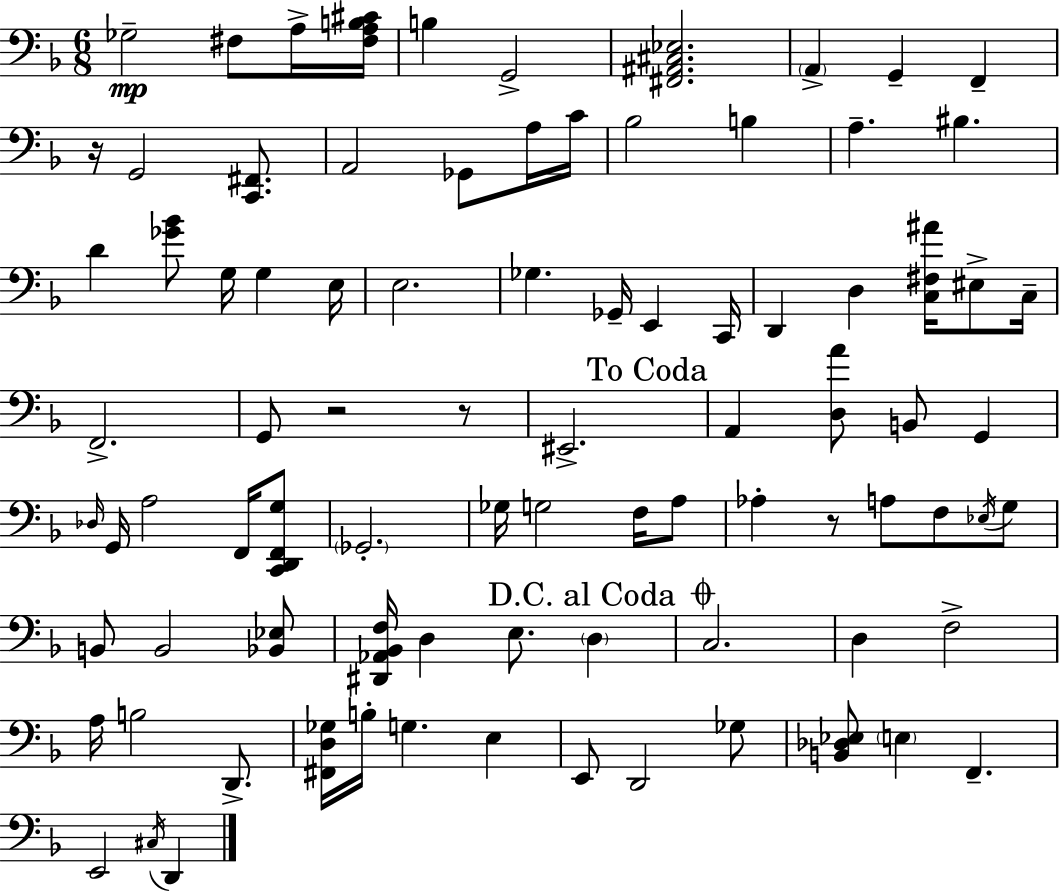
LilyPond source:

{
  \clef bass
  \numericTimeSignature
  \time 6/8
  \key d \minor
  ges2--\mp fis8 a16-> <fis a b cis'>16 | b4 g,2-> | <fis, ais, cis ees>2. | \parenthesize a,4-> g,4-- f,4-- | \break r16 g,2 <c, fis,>8. | a,2 ges,8 a16 c'16 | bes2 b4 | a4.-- bis4. | \break d'4 <ges' bes'>8 g16 g4 e16 | e2. | ges4. ges,16-- e,4 c,16 | d,4 d4 <c fis ais'>16 eis8-> c16-- | \break f,2.-> | g,8 r2 r8 | eis,2.-> | \once \override Score.RehearsalMark.break-visibility = #begin-of-line-invisible \once \override Score.RehearsalMark.self-alignment-X = #RIGHT \mark "To Coda" a,4 <d a'>8 b,8 g,4 | \break \grace { des16 } g,16 a2 f,16 <c, d, f, g>8 | \parenthesize ges,2.-. | ges16 g2 f16 a8 | aes4-. r8 a8 f8 \acciaccatura { ees16 } g8 | \break b,8 b,2 <bes, ees>8 | <dis, aes, bes, f>16 d4 e8. \parenthesize d4 | \once \override Score.RehearsalMark.break-visibility = #begin-of-line-invisible \once \override Score.RehearsalMark.self-alignment-X = #RIGHT \mark "D.C. al Coda" <>^\markup { \musicglyph "scripts.coda" } c2. | d4 f2-> | \break a16 b2 d,8.-> | <fis, d ges>16 b16-. g4. e4 | e,8 d,2 ges8 | <b, des ees>8 \parenthesize e4 f,4.-- | \break e,2 \acciaccatura { cis16 } d,4 | \bar "|."
}